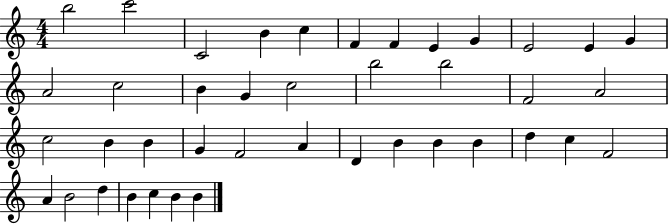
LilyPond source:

{
  \clef treble
  \numericTimeSignature
  \time 4/4
  \key c \major
  b''2 c'''2 | c'2 b'4 c''4 | f'4 f'4 e'4 g'4 | e'2 e'4 g'4 | \break a'2 c''2 | b'4 g'4 c''2 | b''2 b''2 | f'2 a'2 | \break c''2 b'4 b'4 | g'4 f'2 a'4 | d'4 b'4 b'4 b'4 | d''4 c''4 f'2 | \break a'4 b'2 d''4 | b'4 c''4 b'4 b'4 | \bar "|."
}